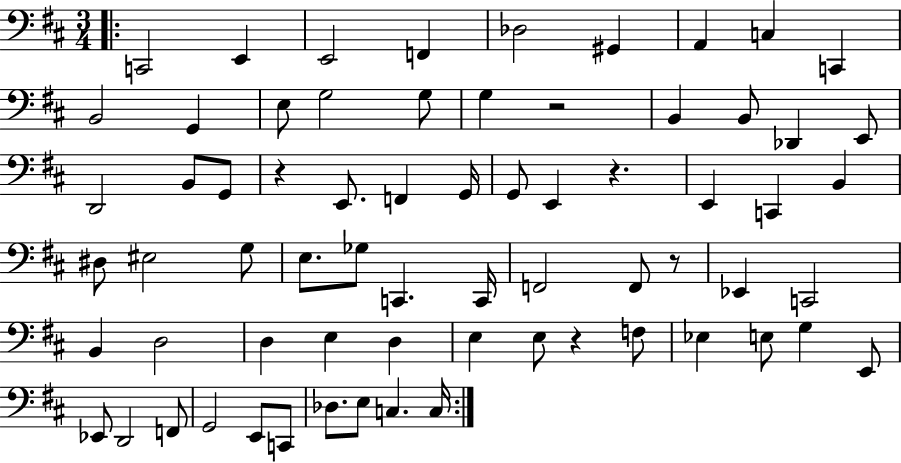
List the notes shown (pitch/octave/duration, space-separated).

C2/h E2/q E2/h F2/q Db3/h G#2/q A2/q C3/q C2/q B2/h G2/q E3/e G3/h G3/e G3/q R/h B2/q B2/e Db2/q E2/e D2/h B2/e G2/e R/q E2/e. F2/q G2/s G2/e E2/q R/q. E2/q C2/q B2/q D#3/e E#3/h G3/e E3/e. Gb3/e C2/q. C2/s F2/h F2/e R/e Eb2/q C2/h B2/q D3/h D3/q E3/q D3/q E3/q E3/e R/q F3/e Eb3/q E3/e G3/q E2/e Eb2/e D2/h F2/e G2/h E2/e C2/e Db3/e. E3/e C3/q. C3/s